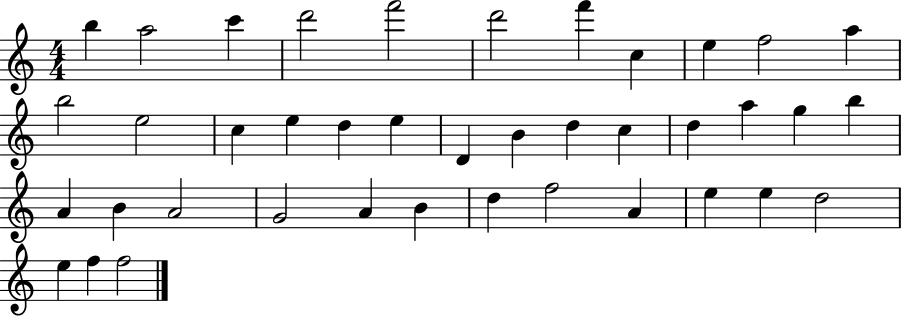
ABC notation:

X:1
T:
M:4/4
L:1/8
K:C
b2 a4 c'2 | d'4 f'4 | d'4 f'2 c2 | e2 f4 a2 |
b4 e4 | c2 e2 d2 e2 | D2 B2 d2 c2 | d2 a2 g2 b2 |
A2 B2 A4 | G4 A2 B2 | d2 f4 A2 | e2 e2 d4 |
e2 f2 f4 |]